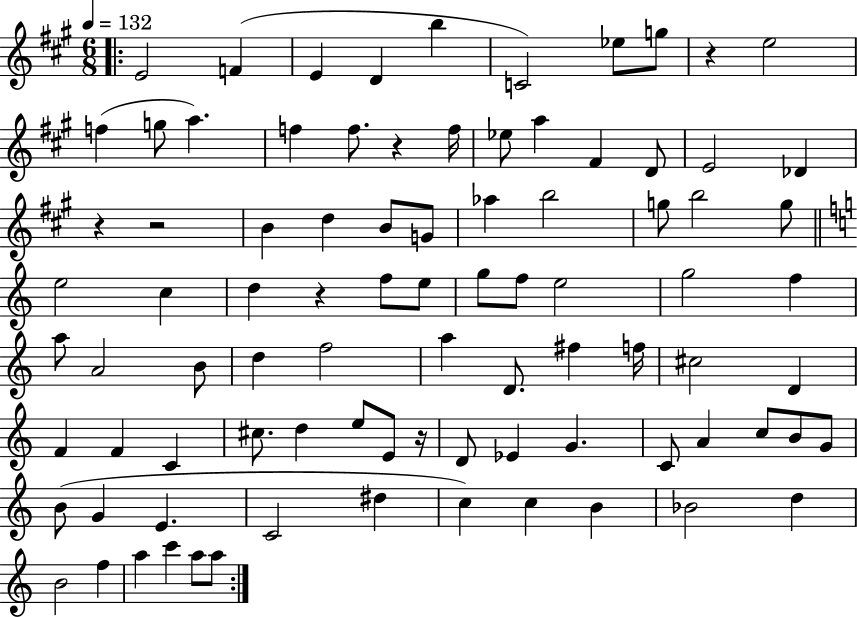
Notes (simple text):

E4/h F4/q E4/q D4/q B5/q C4/h Eb5/e G5/e R/q E5/h F5/q G5/e A5/q. F5/q F5/e. R/q F5/s Eb5/e A5/q F#4/q D4/e E4/h Db4/q R/q R/h B4/q D5/q B4/e G4/e Ab5/q B5/h G5/e B5/h G5/e E5/h C5/q D5/q R/q F5/e E5/e G5/e F5/e E5/h G5/h F5/q A5/e A4/h B4/e D5/q F5/h A5/q D4/e. F#5/q F5/s C#5/h D4/q F4/q F4/q C4/q C#5/e. D5/q E5/e E4/e R/s D4/e Eb4/q G4/q. C4/e A4/q C5/e B4/e G4/e B4/e G4/q E4/q. C4/h D#5/q C5/q C5/q B4/q Bb4/h D5/q B4/h F5/q A5/q C6/q A5/e A5/e